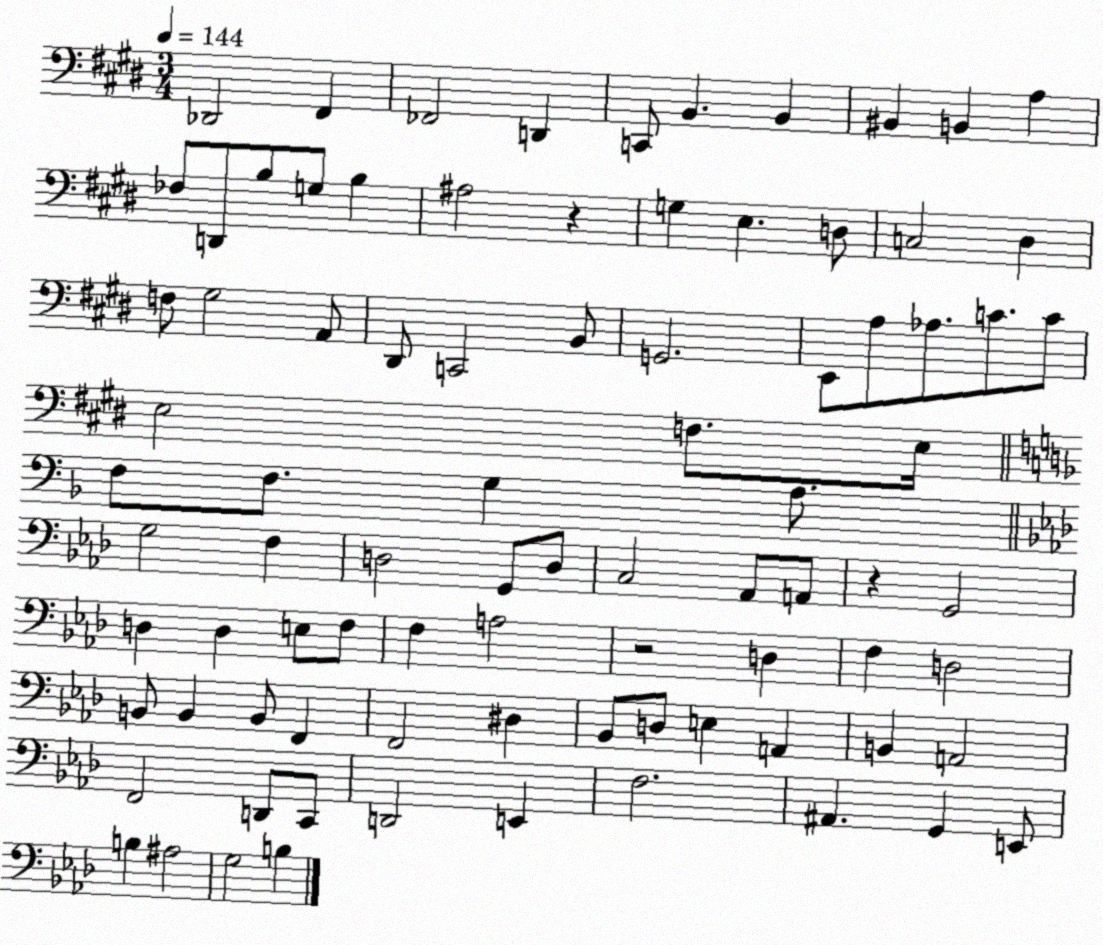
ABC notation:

X:1
T:
M:3/4
L:1/8
Q:1/4=144
K:E clef=bass
_D,,4 F,,2 | _F,,4 =D,,2 | =C,, B,,3 B,,2 | ^B,,2 =B,,2 A,2 |
_F, =D,, B, =G, B,2 | ^A,4 z2 | =G,2 E,3 =D, | =C,4 D,2 |
=F, G,4 A,, | D,, =C,,4 B,, | =G,,6 | E,, A, _A,3/2 =C3/2 =C |
E,4 =F,3/2 E,/2 ||
K:Dm clef=bass
F, F,3/2 G,2 A,3/2 ||
K:Fm clef=bass
G,4 F,2 | =D,4 G,, =D, | C,4 A,, =A,, | z2 G,,4 |
=D,2 =D,2 =E, F, | F,2 =A,4 | z4 =D,2 | F,2 =D,4 |
=B,, =B,,2 =B,, F,,2 | F,,4 ^D,2 | B,, =D, =E,2 =A,,2 | =B,,2 =A,,4 |
F,,4 =D,, C,, | =D,,4 =E,,2 | F,6 | ^A,,3 G,,2 =E,, |
=B,2 ^A,4 | G,4 =B,2 |]